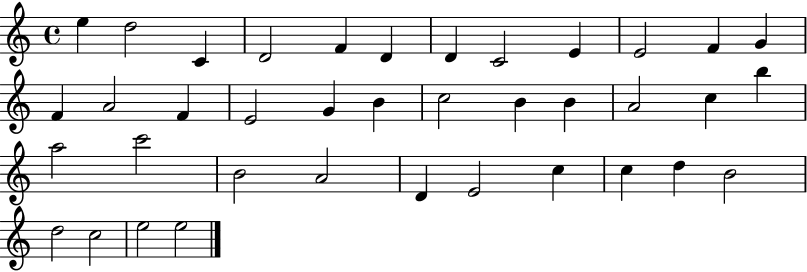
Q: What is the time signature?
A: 4/4